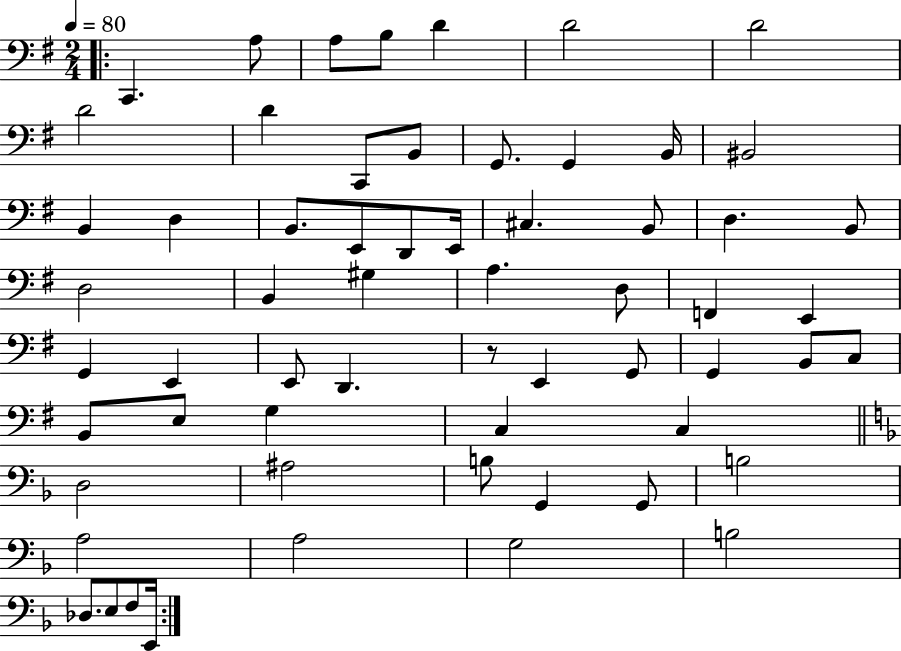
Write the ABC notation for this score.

X:1
T:
M:2/4
L:1/8
Q:1/4=80
K:G clef=bass
|: C,,3 A, | A, B, D2 | D4 | D4 |
D4 | D2 C,, B,, | G,,3/2 G,,2 B,,/2 | ^B,,4 |
B,,2 D,2 | B,,3/2 E,, D,, E,,/2 | ^C,3 B,, | D,3 B,, |
D,4 | B,,2 ^G,2 | A,3 D, | =F,,2 E,,2 |
G,,2 E,,2 | E,, D,,3 | z E,,2 G,, | G,,2 B,, C, |
B,, E, G,2 | C,2 C,2 ||
K:F clef=bass
D,4 | ^A,4 | =B, G,,2 G,, | =B,4 |
A,4 | A,4 | G,4 | =B,4 |
_D,3/2 E, F, E,,/2 :|